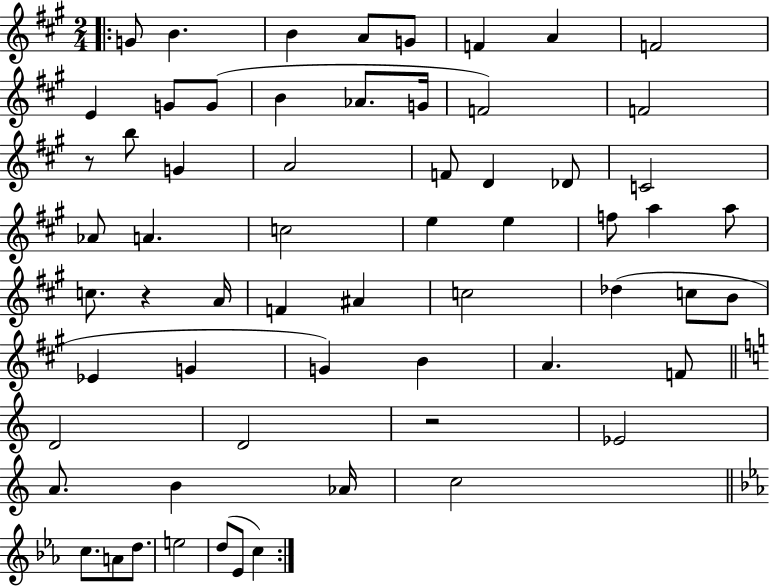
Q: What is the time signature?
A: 2/4